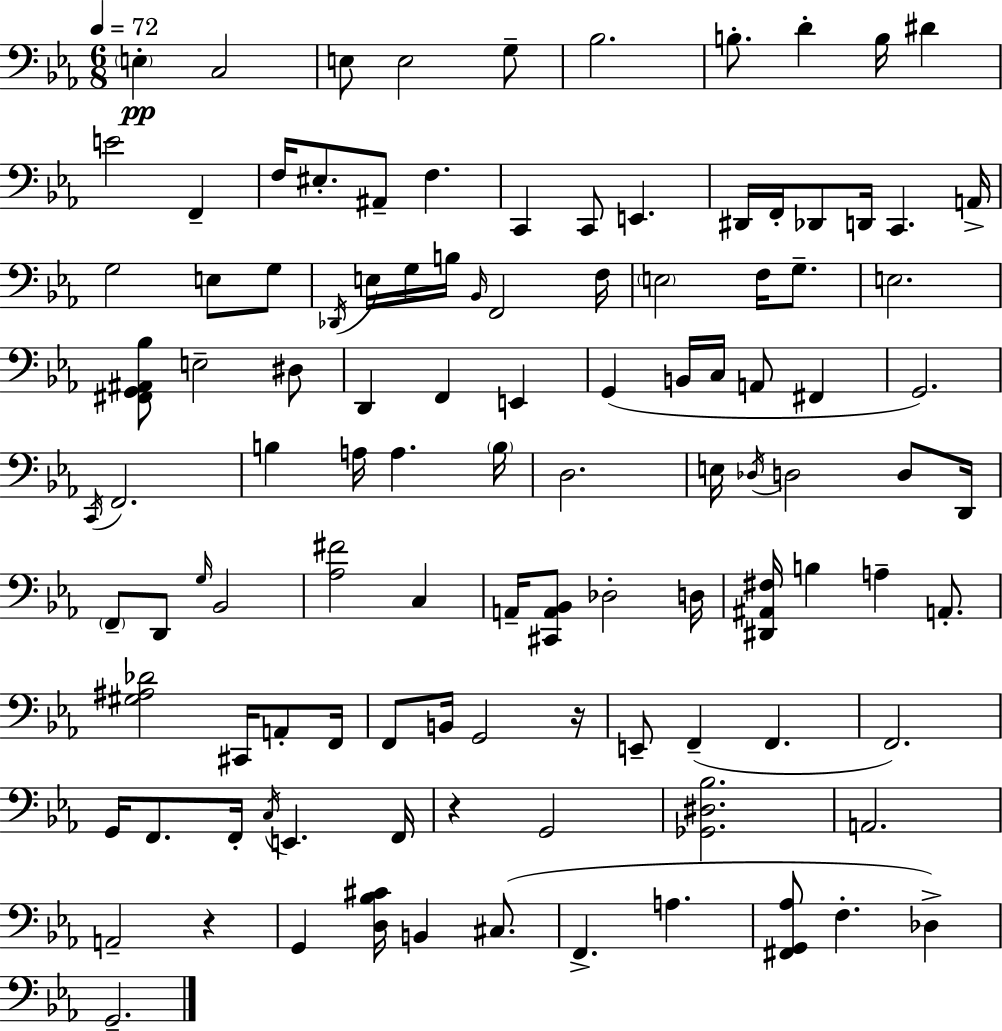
X:1
T:
M:6/8
L:1/8
Q:1/4=72
K:Cm clef=bass
!pp!.=E,2 C,4 | =E, =E,4 !tenuto!G, | B,6 | .=B,3/2 .D2 =B,/2 ^D2 |
=E4 !tenuto!F,,2 | F,/2 .^E,3/2 !tenuto!^A,, F,3 | C,,2 C,, =E,,3 | ^D,,/2 .F,,/2 _D,, =D,,/2 C,,3 !accent!=A,,/2 |
G,4 =E, G, | {/_D,,/2} =E,/2 G,/2 =B,/2 {_B,,/2} F,,4 F,/2 | =E,4 F,/2 !tenuto!G,3/2 | =E,6 |
[^F,,G,,^A,,B,] !tenuto!=E,4 ^D, | D,,2 F,,2 =E,,2 | (G,,2 =B,,/2 C,/2 =A,, ^F,,2 | G,,6) |
{/C,,/2} F,,6 | =B,2 =A,/2 =A,3 =B,/2 | D,6 | =E,/2 {/_D,/2} =D,4 =D, =D,,/2 |
!tenuto!F,, D,, {G,/2} B,,4 | [A,^F]4 C,2 | !tenuto!=A,,/2 [^C,,=A,,B,,] ._D,4 =D,/2 | [^D,,^A,,^F,]/2 =B,2 !tenuto!=A,2 .=A,,3/2 |
[^G,^A,_D]4 ^C,,/2 .=A,, F,,/2 | F,, =B,,/2 G,,4 z/2 | !tenuto!=E,, (!tenuto!F,,2 F,,3 | F,,6) |
G,,/2 F,,3/2 .F,,/2 {/C,/2} =E,,3 F,,/2 | z2 G,,4 | [_G,,^D,B,]6 | =A,,6 |
!tenuto!=A,,4 z2 | G,,2 [D,B,^C]/2 =B,,2 (^C,3/2 | !accent!F,,3 =A,3 | [^F,,G,,A,] .=F,3 !accent!_D,2) |
!tenuto!G,,6 |]